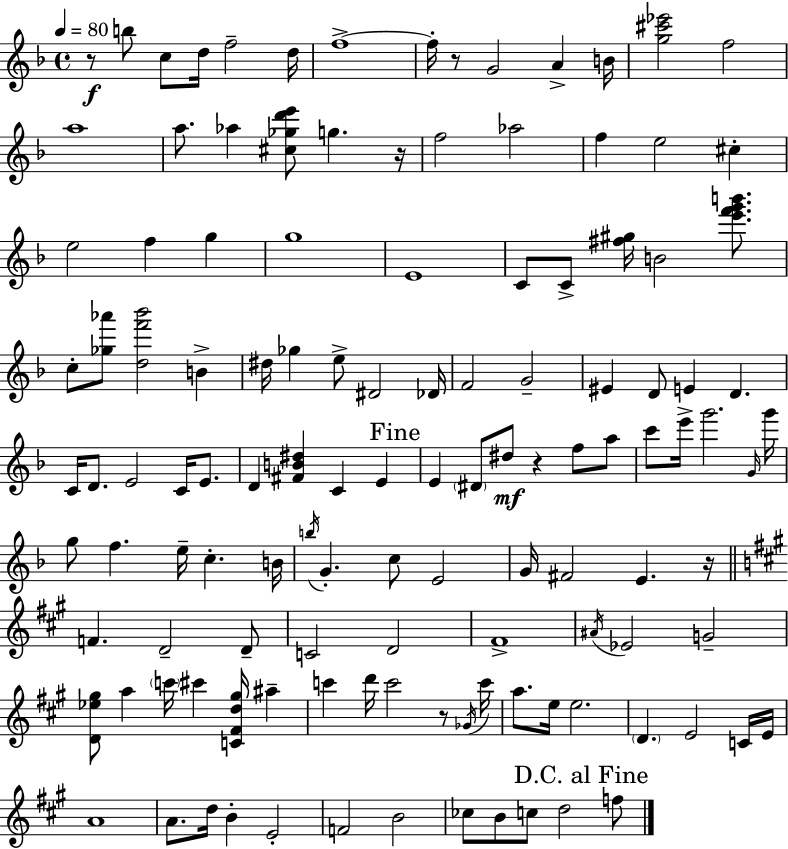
R/e B5/e C5/e D5/s F5/h D5/s F5/w F5/s R/e G4/h A4/q B4/s [G5,C#6,Eb6]/h F5/h A5/w A5/e. Ab5/q [C#5,Gb5,D6,E6]/e G5/q. R/s F5/h Ab5/h F5/q E5/h C#5/q E5/h F5/q G5/q G5/w E4/w C4/e C4/e [F#5,G#5]/s B4/h [E6,F6,G6,B6]/e. C5/e [Gb5,Ab6]/e [D5,F6,Bb6]/h B4/q D#5/s Gb5/q E5/e D#4/h Db4/s F4/h G4/h E#4/q D4/e E4/q D4/q. C4/s D4/e. E4/h C4/s E4/e. D4/q [F#4,B4,D#5]/q C4/q E4/q E4/q D#4/e D#5/e R/q F5/e A5/e C6/e E6/s G6/h. {G4/s} G6/s G5/e F5/q. E5/s C5/q. B4/s {B5/s} G4/q. C5/e E4/h G4/s F#4/h E4/q. R/s F4/q. D4/h D4/e C4/h D4/h F#4/w {A#4/s} Eb4/h G4/h [D4,Eb5,G#5]/e A5/q C6/s C#6/q [C4,F#4,D5,G#5]/s A#5/q C6/q D6/s C6/h R/e {Gb4/s} C6/s A5/e. E5/s E5/h. D4/q. E4/h C4/s E4/s A4/w A4/e. D5/s B4/q E4/h F4/h B4/h Cb5/e B4/e C5/e D5/h F5/e